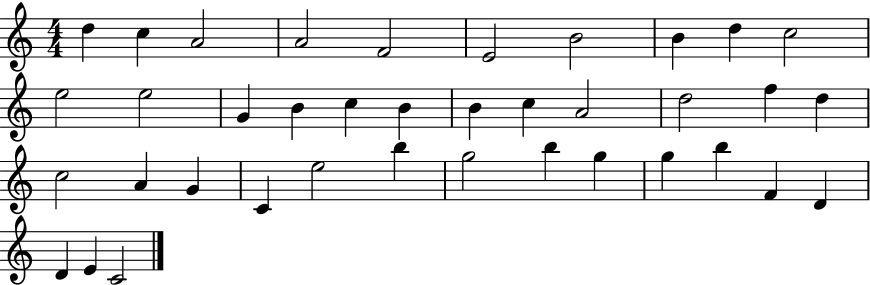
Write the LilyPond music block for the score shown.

{
  \clef treble
  \numericTimeSignature
  \time 4/4
  \key c \major
  d''4 c''4 a'2 | a'2 f'2 | e'2 b'2 | b'4 d''4 c''2 | \break e''2 e''2 | g'4 b'4 c''4 b'4 | b'4 c''4 a'2 | d''2 f''4 d''4 | \break c''2 a'4 g'4 | c'4 e''2 b''4 | g''2 b''4 g''4 | g''4 b''4 f'4 d'4 | \break d'4 e'4 c'2 | \bar "|."
}